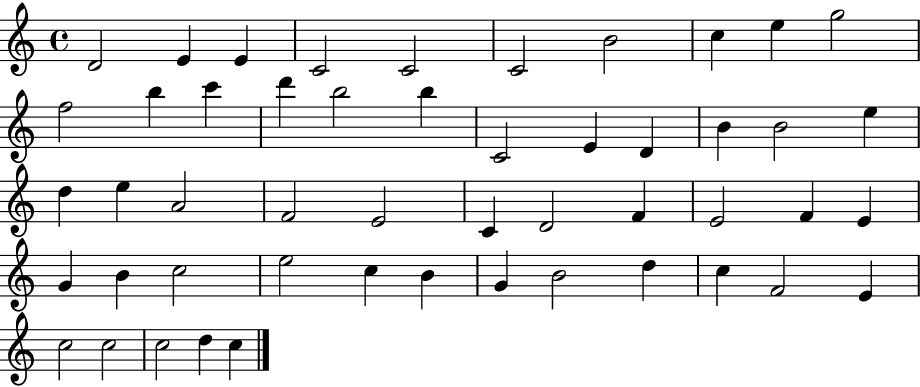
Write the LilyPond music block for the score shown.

{
  \clef treble
  \time 4/4
  \defaultTimeSignature
  \key c \major
  d'2 e'4 e'4 | c'2 c'2 | c'2 b'2 | c''4 e''4 g''2 | \break f''2 b''4 c'''4 | d'''4 b''2 b''4 | c'2 e'4 d'4 | b'4 b'2 e''4 | \break d''4 e''4 a'2 | f'2 e'2 | c'4 d'2 f'4 | e'2 f'4 e'4 | \break g'4 b'4 c''2 | e''2 c''4 b'4 | g'4 b'2 d''4 | c''4 f'2 e'4 | \break c''2 c''2 | c''2 d''4 c''4 | \bar "|."
}